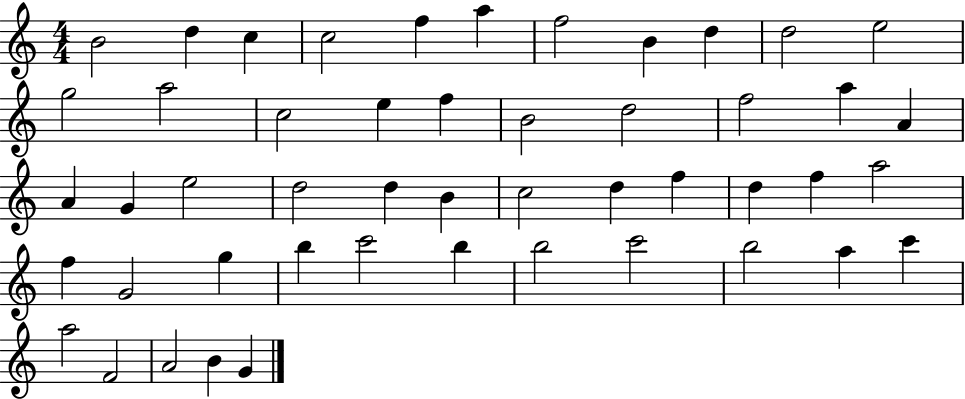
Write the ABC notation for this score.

X:1
T:
M:4/4
L:1/8
K:C
B4 d2 c2 | c4 f2 a2 | f4 B2 d2 | d4 e4 |
g4 a4 | c4 e2 f2 | B4 d4 | f4 a2 A2 |
A2 G2 e4 | d4 d2 B2 | c4 d2 f2 | d2 f2 a4 |
f2 G4 g2 | b2 c'4 b2 | b4 c'4 | b4 a2 c'2 |
a4 F4 | A4 B2 G2 |]